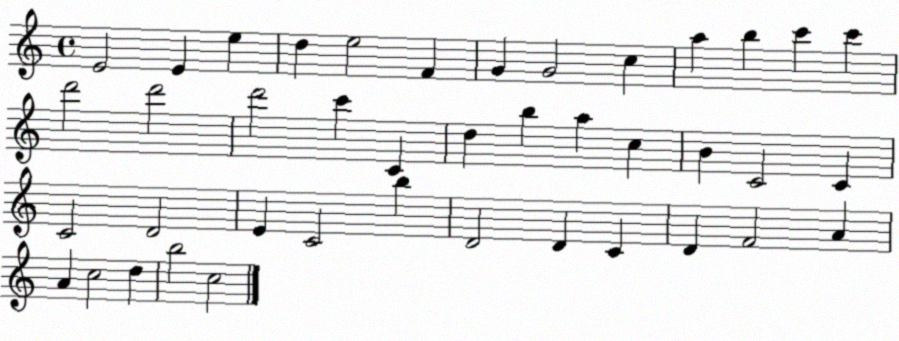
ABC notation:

X:1
T:
M:C
L:1/8
K:C
E4 E2 e2 | d2 e4 F2 | G2 G4 c2 | a2 b2 c'2 c'2 |
d'4 d'4 | d'4 c'2 C2 | d2 b2 a2 c2 | B2 C4 C2 |
C4 D4 | E2 C4 b2 | D4 D2 C2 | D2 F4 A2 |
A2 c4 d2 | b4 c4 |]